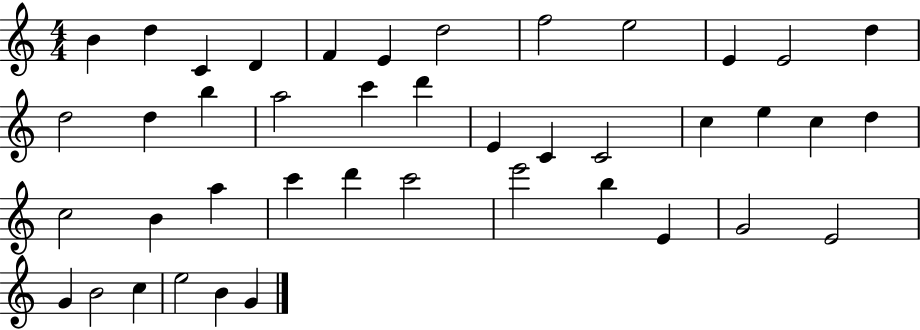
B4/q D5/q C4/q D4/q F4/q E4/q D5/h F5/h E5/h E4/q E4/h D5/q D5/h D5/q B5/q A5/h C6/q D6/q E4/q C4/q C4/h C5/q E5/q C5/q D5/q C5/h B4/q A5/q C6/q D6/q C6/h E6/h B5/q E4/q G4/h E4/h G4/q B4/h C5/q E5/h B4/q G4/q